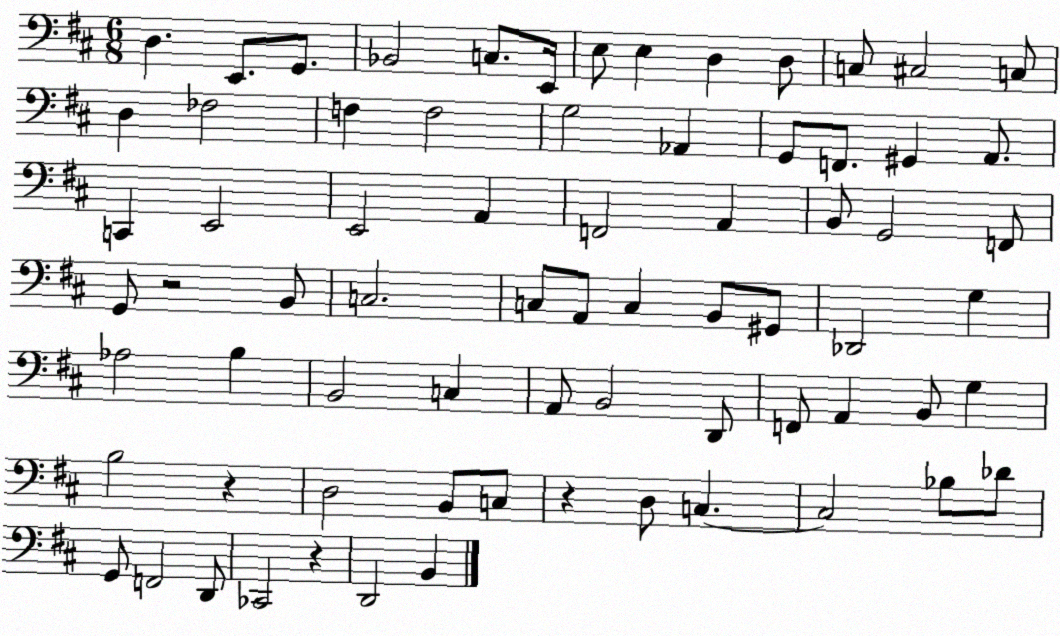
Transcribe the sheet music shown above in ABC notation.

X:1
T:
M:6/8
L:1/8
K:D clef=bass
D,3 E,,3/2 G,,3/2 | _B,,4 =C,3/2 E,,/2 | E, E,2 D,2 D, | =C, ^C,4 =C, |
D,2 _F,4 | =F,2 =F,4 | G,4 _A,,2 | G,, =F,,3/2 ^G,,2 A,,3/2 |
=C,,2 E,,4 | E,,4 A,,2 | =F,,4 A,,2 | B,, G,,4 =F,, |
G,, z4 B,, | =C,6 | =C, A,, =C,2 B,, ^G,, | _D,,4 G,2 |
_A,4 B,2 | B,,4 =C,2 | A,, B,,4 D,, | =F,, A,,2 B,, G,2 |
B,4 z2 | D,4 B,, =C, | z2 D, =C,3- | =C,4 _B, _D |
G,, =F,,4 D,, | _C,,4 z2 | D,,4 B,,2 |]